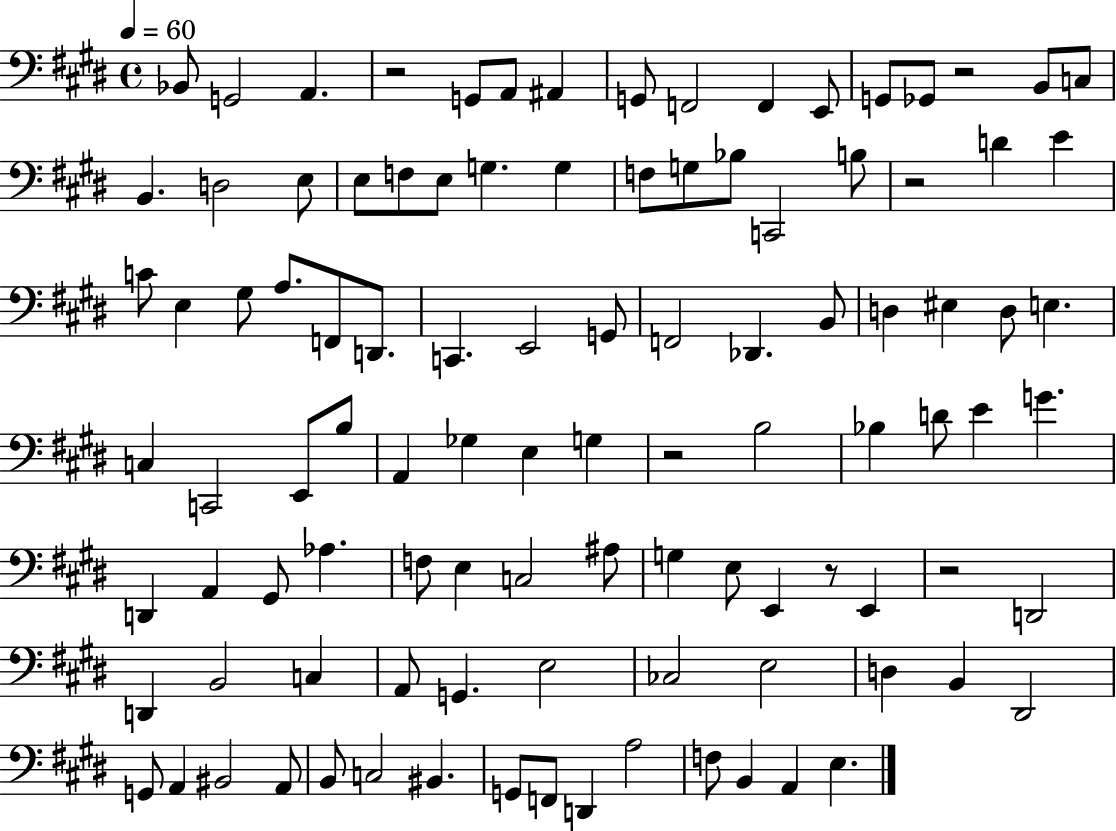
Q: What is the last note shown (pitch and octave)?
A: E3